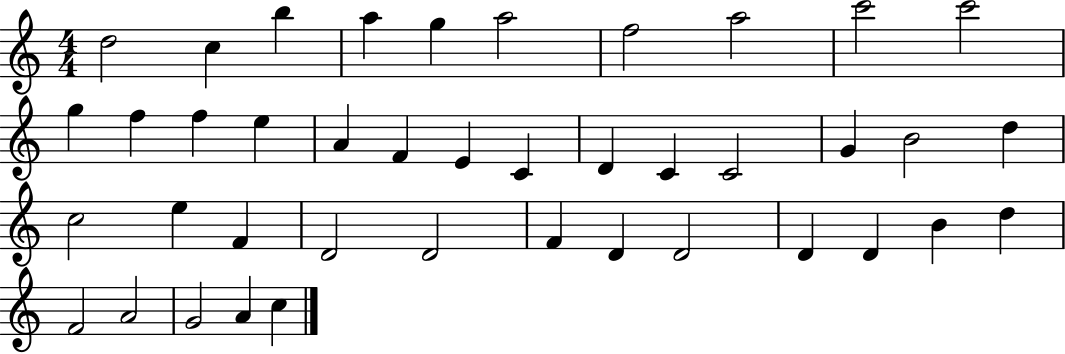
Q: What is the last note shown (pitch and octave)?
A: C5